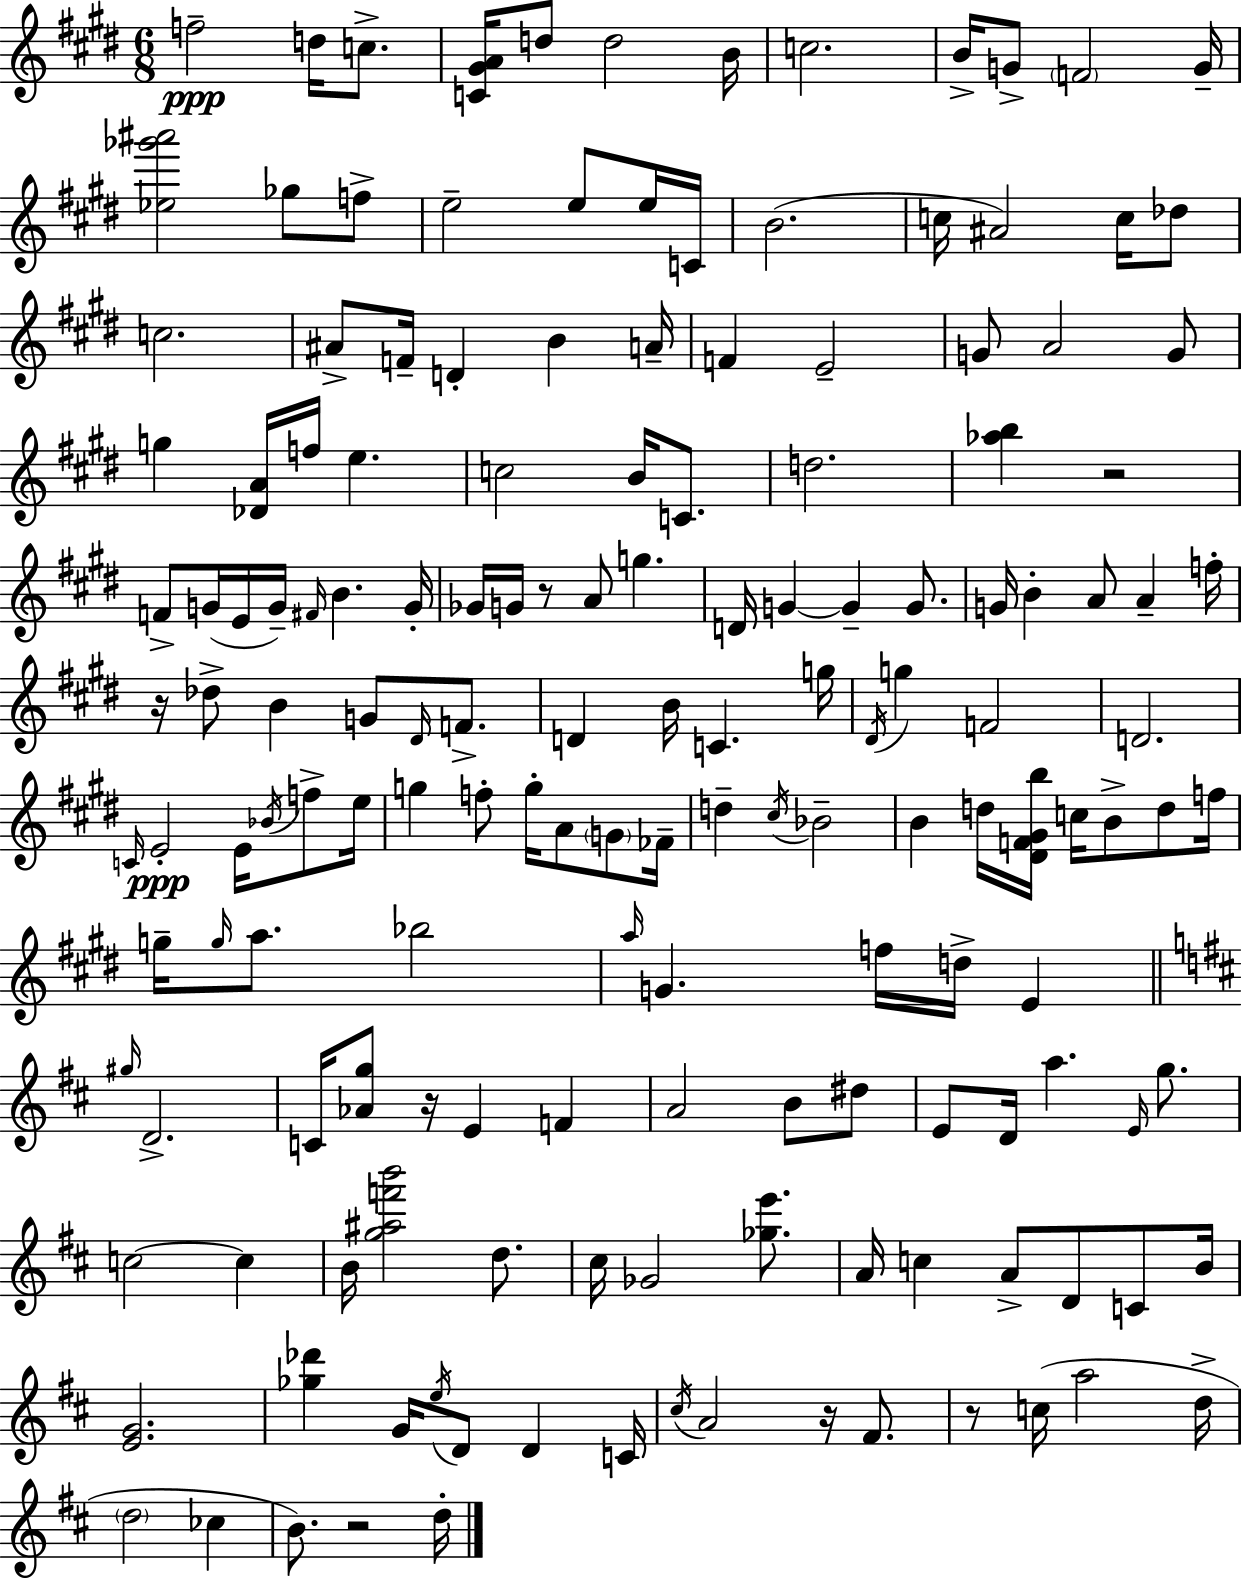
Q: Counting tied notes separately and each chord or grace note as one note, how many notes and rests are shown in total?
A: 160